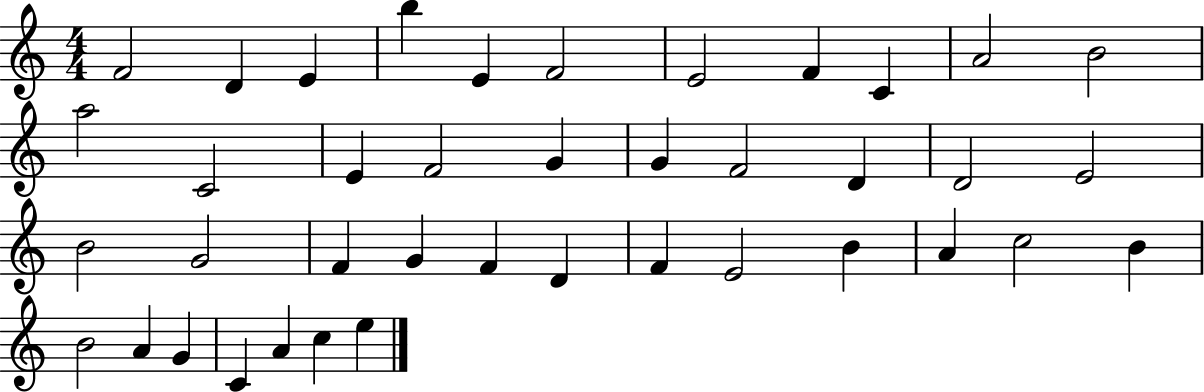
X:1
T:
M:4/4
L:1/8
K:C
F4 D2 E2 | b2 E2 F4 | E4 F2 C2 | A4 B4 |
a4 C4 | E2 F4 G2 | G2 F4 D2 | D4 E4 |
B4 G4 | F2 G2 F2 D2 | F2 E4 B2 | A2 c4 B2 |
B4 A2 G2 | C2 A2 c2 e2 |]